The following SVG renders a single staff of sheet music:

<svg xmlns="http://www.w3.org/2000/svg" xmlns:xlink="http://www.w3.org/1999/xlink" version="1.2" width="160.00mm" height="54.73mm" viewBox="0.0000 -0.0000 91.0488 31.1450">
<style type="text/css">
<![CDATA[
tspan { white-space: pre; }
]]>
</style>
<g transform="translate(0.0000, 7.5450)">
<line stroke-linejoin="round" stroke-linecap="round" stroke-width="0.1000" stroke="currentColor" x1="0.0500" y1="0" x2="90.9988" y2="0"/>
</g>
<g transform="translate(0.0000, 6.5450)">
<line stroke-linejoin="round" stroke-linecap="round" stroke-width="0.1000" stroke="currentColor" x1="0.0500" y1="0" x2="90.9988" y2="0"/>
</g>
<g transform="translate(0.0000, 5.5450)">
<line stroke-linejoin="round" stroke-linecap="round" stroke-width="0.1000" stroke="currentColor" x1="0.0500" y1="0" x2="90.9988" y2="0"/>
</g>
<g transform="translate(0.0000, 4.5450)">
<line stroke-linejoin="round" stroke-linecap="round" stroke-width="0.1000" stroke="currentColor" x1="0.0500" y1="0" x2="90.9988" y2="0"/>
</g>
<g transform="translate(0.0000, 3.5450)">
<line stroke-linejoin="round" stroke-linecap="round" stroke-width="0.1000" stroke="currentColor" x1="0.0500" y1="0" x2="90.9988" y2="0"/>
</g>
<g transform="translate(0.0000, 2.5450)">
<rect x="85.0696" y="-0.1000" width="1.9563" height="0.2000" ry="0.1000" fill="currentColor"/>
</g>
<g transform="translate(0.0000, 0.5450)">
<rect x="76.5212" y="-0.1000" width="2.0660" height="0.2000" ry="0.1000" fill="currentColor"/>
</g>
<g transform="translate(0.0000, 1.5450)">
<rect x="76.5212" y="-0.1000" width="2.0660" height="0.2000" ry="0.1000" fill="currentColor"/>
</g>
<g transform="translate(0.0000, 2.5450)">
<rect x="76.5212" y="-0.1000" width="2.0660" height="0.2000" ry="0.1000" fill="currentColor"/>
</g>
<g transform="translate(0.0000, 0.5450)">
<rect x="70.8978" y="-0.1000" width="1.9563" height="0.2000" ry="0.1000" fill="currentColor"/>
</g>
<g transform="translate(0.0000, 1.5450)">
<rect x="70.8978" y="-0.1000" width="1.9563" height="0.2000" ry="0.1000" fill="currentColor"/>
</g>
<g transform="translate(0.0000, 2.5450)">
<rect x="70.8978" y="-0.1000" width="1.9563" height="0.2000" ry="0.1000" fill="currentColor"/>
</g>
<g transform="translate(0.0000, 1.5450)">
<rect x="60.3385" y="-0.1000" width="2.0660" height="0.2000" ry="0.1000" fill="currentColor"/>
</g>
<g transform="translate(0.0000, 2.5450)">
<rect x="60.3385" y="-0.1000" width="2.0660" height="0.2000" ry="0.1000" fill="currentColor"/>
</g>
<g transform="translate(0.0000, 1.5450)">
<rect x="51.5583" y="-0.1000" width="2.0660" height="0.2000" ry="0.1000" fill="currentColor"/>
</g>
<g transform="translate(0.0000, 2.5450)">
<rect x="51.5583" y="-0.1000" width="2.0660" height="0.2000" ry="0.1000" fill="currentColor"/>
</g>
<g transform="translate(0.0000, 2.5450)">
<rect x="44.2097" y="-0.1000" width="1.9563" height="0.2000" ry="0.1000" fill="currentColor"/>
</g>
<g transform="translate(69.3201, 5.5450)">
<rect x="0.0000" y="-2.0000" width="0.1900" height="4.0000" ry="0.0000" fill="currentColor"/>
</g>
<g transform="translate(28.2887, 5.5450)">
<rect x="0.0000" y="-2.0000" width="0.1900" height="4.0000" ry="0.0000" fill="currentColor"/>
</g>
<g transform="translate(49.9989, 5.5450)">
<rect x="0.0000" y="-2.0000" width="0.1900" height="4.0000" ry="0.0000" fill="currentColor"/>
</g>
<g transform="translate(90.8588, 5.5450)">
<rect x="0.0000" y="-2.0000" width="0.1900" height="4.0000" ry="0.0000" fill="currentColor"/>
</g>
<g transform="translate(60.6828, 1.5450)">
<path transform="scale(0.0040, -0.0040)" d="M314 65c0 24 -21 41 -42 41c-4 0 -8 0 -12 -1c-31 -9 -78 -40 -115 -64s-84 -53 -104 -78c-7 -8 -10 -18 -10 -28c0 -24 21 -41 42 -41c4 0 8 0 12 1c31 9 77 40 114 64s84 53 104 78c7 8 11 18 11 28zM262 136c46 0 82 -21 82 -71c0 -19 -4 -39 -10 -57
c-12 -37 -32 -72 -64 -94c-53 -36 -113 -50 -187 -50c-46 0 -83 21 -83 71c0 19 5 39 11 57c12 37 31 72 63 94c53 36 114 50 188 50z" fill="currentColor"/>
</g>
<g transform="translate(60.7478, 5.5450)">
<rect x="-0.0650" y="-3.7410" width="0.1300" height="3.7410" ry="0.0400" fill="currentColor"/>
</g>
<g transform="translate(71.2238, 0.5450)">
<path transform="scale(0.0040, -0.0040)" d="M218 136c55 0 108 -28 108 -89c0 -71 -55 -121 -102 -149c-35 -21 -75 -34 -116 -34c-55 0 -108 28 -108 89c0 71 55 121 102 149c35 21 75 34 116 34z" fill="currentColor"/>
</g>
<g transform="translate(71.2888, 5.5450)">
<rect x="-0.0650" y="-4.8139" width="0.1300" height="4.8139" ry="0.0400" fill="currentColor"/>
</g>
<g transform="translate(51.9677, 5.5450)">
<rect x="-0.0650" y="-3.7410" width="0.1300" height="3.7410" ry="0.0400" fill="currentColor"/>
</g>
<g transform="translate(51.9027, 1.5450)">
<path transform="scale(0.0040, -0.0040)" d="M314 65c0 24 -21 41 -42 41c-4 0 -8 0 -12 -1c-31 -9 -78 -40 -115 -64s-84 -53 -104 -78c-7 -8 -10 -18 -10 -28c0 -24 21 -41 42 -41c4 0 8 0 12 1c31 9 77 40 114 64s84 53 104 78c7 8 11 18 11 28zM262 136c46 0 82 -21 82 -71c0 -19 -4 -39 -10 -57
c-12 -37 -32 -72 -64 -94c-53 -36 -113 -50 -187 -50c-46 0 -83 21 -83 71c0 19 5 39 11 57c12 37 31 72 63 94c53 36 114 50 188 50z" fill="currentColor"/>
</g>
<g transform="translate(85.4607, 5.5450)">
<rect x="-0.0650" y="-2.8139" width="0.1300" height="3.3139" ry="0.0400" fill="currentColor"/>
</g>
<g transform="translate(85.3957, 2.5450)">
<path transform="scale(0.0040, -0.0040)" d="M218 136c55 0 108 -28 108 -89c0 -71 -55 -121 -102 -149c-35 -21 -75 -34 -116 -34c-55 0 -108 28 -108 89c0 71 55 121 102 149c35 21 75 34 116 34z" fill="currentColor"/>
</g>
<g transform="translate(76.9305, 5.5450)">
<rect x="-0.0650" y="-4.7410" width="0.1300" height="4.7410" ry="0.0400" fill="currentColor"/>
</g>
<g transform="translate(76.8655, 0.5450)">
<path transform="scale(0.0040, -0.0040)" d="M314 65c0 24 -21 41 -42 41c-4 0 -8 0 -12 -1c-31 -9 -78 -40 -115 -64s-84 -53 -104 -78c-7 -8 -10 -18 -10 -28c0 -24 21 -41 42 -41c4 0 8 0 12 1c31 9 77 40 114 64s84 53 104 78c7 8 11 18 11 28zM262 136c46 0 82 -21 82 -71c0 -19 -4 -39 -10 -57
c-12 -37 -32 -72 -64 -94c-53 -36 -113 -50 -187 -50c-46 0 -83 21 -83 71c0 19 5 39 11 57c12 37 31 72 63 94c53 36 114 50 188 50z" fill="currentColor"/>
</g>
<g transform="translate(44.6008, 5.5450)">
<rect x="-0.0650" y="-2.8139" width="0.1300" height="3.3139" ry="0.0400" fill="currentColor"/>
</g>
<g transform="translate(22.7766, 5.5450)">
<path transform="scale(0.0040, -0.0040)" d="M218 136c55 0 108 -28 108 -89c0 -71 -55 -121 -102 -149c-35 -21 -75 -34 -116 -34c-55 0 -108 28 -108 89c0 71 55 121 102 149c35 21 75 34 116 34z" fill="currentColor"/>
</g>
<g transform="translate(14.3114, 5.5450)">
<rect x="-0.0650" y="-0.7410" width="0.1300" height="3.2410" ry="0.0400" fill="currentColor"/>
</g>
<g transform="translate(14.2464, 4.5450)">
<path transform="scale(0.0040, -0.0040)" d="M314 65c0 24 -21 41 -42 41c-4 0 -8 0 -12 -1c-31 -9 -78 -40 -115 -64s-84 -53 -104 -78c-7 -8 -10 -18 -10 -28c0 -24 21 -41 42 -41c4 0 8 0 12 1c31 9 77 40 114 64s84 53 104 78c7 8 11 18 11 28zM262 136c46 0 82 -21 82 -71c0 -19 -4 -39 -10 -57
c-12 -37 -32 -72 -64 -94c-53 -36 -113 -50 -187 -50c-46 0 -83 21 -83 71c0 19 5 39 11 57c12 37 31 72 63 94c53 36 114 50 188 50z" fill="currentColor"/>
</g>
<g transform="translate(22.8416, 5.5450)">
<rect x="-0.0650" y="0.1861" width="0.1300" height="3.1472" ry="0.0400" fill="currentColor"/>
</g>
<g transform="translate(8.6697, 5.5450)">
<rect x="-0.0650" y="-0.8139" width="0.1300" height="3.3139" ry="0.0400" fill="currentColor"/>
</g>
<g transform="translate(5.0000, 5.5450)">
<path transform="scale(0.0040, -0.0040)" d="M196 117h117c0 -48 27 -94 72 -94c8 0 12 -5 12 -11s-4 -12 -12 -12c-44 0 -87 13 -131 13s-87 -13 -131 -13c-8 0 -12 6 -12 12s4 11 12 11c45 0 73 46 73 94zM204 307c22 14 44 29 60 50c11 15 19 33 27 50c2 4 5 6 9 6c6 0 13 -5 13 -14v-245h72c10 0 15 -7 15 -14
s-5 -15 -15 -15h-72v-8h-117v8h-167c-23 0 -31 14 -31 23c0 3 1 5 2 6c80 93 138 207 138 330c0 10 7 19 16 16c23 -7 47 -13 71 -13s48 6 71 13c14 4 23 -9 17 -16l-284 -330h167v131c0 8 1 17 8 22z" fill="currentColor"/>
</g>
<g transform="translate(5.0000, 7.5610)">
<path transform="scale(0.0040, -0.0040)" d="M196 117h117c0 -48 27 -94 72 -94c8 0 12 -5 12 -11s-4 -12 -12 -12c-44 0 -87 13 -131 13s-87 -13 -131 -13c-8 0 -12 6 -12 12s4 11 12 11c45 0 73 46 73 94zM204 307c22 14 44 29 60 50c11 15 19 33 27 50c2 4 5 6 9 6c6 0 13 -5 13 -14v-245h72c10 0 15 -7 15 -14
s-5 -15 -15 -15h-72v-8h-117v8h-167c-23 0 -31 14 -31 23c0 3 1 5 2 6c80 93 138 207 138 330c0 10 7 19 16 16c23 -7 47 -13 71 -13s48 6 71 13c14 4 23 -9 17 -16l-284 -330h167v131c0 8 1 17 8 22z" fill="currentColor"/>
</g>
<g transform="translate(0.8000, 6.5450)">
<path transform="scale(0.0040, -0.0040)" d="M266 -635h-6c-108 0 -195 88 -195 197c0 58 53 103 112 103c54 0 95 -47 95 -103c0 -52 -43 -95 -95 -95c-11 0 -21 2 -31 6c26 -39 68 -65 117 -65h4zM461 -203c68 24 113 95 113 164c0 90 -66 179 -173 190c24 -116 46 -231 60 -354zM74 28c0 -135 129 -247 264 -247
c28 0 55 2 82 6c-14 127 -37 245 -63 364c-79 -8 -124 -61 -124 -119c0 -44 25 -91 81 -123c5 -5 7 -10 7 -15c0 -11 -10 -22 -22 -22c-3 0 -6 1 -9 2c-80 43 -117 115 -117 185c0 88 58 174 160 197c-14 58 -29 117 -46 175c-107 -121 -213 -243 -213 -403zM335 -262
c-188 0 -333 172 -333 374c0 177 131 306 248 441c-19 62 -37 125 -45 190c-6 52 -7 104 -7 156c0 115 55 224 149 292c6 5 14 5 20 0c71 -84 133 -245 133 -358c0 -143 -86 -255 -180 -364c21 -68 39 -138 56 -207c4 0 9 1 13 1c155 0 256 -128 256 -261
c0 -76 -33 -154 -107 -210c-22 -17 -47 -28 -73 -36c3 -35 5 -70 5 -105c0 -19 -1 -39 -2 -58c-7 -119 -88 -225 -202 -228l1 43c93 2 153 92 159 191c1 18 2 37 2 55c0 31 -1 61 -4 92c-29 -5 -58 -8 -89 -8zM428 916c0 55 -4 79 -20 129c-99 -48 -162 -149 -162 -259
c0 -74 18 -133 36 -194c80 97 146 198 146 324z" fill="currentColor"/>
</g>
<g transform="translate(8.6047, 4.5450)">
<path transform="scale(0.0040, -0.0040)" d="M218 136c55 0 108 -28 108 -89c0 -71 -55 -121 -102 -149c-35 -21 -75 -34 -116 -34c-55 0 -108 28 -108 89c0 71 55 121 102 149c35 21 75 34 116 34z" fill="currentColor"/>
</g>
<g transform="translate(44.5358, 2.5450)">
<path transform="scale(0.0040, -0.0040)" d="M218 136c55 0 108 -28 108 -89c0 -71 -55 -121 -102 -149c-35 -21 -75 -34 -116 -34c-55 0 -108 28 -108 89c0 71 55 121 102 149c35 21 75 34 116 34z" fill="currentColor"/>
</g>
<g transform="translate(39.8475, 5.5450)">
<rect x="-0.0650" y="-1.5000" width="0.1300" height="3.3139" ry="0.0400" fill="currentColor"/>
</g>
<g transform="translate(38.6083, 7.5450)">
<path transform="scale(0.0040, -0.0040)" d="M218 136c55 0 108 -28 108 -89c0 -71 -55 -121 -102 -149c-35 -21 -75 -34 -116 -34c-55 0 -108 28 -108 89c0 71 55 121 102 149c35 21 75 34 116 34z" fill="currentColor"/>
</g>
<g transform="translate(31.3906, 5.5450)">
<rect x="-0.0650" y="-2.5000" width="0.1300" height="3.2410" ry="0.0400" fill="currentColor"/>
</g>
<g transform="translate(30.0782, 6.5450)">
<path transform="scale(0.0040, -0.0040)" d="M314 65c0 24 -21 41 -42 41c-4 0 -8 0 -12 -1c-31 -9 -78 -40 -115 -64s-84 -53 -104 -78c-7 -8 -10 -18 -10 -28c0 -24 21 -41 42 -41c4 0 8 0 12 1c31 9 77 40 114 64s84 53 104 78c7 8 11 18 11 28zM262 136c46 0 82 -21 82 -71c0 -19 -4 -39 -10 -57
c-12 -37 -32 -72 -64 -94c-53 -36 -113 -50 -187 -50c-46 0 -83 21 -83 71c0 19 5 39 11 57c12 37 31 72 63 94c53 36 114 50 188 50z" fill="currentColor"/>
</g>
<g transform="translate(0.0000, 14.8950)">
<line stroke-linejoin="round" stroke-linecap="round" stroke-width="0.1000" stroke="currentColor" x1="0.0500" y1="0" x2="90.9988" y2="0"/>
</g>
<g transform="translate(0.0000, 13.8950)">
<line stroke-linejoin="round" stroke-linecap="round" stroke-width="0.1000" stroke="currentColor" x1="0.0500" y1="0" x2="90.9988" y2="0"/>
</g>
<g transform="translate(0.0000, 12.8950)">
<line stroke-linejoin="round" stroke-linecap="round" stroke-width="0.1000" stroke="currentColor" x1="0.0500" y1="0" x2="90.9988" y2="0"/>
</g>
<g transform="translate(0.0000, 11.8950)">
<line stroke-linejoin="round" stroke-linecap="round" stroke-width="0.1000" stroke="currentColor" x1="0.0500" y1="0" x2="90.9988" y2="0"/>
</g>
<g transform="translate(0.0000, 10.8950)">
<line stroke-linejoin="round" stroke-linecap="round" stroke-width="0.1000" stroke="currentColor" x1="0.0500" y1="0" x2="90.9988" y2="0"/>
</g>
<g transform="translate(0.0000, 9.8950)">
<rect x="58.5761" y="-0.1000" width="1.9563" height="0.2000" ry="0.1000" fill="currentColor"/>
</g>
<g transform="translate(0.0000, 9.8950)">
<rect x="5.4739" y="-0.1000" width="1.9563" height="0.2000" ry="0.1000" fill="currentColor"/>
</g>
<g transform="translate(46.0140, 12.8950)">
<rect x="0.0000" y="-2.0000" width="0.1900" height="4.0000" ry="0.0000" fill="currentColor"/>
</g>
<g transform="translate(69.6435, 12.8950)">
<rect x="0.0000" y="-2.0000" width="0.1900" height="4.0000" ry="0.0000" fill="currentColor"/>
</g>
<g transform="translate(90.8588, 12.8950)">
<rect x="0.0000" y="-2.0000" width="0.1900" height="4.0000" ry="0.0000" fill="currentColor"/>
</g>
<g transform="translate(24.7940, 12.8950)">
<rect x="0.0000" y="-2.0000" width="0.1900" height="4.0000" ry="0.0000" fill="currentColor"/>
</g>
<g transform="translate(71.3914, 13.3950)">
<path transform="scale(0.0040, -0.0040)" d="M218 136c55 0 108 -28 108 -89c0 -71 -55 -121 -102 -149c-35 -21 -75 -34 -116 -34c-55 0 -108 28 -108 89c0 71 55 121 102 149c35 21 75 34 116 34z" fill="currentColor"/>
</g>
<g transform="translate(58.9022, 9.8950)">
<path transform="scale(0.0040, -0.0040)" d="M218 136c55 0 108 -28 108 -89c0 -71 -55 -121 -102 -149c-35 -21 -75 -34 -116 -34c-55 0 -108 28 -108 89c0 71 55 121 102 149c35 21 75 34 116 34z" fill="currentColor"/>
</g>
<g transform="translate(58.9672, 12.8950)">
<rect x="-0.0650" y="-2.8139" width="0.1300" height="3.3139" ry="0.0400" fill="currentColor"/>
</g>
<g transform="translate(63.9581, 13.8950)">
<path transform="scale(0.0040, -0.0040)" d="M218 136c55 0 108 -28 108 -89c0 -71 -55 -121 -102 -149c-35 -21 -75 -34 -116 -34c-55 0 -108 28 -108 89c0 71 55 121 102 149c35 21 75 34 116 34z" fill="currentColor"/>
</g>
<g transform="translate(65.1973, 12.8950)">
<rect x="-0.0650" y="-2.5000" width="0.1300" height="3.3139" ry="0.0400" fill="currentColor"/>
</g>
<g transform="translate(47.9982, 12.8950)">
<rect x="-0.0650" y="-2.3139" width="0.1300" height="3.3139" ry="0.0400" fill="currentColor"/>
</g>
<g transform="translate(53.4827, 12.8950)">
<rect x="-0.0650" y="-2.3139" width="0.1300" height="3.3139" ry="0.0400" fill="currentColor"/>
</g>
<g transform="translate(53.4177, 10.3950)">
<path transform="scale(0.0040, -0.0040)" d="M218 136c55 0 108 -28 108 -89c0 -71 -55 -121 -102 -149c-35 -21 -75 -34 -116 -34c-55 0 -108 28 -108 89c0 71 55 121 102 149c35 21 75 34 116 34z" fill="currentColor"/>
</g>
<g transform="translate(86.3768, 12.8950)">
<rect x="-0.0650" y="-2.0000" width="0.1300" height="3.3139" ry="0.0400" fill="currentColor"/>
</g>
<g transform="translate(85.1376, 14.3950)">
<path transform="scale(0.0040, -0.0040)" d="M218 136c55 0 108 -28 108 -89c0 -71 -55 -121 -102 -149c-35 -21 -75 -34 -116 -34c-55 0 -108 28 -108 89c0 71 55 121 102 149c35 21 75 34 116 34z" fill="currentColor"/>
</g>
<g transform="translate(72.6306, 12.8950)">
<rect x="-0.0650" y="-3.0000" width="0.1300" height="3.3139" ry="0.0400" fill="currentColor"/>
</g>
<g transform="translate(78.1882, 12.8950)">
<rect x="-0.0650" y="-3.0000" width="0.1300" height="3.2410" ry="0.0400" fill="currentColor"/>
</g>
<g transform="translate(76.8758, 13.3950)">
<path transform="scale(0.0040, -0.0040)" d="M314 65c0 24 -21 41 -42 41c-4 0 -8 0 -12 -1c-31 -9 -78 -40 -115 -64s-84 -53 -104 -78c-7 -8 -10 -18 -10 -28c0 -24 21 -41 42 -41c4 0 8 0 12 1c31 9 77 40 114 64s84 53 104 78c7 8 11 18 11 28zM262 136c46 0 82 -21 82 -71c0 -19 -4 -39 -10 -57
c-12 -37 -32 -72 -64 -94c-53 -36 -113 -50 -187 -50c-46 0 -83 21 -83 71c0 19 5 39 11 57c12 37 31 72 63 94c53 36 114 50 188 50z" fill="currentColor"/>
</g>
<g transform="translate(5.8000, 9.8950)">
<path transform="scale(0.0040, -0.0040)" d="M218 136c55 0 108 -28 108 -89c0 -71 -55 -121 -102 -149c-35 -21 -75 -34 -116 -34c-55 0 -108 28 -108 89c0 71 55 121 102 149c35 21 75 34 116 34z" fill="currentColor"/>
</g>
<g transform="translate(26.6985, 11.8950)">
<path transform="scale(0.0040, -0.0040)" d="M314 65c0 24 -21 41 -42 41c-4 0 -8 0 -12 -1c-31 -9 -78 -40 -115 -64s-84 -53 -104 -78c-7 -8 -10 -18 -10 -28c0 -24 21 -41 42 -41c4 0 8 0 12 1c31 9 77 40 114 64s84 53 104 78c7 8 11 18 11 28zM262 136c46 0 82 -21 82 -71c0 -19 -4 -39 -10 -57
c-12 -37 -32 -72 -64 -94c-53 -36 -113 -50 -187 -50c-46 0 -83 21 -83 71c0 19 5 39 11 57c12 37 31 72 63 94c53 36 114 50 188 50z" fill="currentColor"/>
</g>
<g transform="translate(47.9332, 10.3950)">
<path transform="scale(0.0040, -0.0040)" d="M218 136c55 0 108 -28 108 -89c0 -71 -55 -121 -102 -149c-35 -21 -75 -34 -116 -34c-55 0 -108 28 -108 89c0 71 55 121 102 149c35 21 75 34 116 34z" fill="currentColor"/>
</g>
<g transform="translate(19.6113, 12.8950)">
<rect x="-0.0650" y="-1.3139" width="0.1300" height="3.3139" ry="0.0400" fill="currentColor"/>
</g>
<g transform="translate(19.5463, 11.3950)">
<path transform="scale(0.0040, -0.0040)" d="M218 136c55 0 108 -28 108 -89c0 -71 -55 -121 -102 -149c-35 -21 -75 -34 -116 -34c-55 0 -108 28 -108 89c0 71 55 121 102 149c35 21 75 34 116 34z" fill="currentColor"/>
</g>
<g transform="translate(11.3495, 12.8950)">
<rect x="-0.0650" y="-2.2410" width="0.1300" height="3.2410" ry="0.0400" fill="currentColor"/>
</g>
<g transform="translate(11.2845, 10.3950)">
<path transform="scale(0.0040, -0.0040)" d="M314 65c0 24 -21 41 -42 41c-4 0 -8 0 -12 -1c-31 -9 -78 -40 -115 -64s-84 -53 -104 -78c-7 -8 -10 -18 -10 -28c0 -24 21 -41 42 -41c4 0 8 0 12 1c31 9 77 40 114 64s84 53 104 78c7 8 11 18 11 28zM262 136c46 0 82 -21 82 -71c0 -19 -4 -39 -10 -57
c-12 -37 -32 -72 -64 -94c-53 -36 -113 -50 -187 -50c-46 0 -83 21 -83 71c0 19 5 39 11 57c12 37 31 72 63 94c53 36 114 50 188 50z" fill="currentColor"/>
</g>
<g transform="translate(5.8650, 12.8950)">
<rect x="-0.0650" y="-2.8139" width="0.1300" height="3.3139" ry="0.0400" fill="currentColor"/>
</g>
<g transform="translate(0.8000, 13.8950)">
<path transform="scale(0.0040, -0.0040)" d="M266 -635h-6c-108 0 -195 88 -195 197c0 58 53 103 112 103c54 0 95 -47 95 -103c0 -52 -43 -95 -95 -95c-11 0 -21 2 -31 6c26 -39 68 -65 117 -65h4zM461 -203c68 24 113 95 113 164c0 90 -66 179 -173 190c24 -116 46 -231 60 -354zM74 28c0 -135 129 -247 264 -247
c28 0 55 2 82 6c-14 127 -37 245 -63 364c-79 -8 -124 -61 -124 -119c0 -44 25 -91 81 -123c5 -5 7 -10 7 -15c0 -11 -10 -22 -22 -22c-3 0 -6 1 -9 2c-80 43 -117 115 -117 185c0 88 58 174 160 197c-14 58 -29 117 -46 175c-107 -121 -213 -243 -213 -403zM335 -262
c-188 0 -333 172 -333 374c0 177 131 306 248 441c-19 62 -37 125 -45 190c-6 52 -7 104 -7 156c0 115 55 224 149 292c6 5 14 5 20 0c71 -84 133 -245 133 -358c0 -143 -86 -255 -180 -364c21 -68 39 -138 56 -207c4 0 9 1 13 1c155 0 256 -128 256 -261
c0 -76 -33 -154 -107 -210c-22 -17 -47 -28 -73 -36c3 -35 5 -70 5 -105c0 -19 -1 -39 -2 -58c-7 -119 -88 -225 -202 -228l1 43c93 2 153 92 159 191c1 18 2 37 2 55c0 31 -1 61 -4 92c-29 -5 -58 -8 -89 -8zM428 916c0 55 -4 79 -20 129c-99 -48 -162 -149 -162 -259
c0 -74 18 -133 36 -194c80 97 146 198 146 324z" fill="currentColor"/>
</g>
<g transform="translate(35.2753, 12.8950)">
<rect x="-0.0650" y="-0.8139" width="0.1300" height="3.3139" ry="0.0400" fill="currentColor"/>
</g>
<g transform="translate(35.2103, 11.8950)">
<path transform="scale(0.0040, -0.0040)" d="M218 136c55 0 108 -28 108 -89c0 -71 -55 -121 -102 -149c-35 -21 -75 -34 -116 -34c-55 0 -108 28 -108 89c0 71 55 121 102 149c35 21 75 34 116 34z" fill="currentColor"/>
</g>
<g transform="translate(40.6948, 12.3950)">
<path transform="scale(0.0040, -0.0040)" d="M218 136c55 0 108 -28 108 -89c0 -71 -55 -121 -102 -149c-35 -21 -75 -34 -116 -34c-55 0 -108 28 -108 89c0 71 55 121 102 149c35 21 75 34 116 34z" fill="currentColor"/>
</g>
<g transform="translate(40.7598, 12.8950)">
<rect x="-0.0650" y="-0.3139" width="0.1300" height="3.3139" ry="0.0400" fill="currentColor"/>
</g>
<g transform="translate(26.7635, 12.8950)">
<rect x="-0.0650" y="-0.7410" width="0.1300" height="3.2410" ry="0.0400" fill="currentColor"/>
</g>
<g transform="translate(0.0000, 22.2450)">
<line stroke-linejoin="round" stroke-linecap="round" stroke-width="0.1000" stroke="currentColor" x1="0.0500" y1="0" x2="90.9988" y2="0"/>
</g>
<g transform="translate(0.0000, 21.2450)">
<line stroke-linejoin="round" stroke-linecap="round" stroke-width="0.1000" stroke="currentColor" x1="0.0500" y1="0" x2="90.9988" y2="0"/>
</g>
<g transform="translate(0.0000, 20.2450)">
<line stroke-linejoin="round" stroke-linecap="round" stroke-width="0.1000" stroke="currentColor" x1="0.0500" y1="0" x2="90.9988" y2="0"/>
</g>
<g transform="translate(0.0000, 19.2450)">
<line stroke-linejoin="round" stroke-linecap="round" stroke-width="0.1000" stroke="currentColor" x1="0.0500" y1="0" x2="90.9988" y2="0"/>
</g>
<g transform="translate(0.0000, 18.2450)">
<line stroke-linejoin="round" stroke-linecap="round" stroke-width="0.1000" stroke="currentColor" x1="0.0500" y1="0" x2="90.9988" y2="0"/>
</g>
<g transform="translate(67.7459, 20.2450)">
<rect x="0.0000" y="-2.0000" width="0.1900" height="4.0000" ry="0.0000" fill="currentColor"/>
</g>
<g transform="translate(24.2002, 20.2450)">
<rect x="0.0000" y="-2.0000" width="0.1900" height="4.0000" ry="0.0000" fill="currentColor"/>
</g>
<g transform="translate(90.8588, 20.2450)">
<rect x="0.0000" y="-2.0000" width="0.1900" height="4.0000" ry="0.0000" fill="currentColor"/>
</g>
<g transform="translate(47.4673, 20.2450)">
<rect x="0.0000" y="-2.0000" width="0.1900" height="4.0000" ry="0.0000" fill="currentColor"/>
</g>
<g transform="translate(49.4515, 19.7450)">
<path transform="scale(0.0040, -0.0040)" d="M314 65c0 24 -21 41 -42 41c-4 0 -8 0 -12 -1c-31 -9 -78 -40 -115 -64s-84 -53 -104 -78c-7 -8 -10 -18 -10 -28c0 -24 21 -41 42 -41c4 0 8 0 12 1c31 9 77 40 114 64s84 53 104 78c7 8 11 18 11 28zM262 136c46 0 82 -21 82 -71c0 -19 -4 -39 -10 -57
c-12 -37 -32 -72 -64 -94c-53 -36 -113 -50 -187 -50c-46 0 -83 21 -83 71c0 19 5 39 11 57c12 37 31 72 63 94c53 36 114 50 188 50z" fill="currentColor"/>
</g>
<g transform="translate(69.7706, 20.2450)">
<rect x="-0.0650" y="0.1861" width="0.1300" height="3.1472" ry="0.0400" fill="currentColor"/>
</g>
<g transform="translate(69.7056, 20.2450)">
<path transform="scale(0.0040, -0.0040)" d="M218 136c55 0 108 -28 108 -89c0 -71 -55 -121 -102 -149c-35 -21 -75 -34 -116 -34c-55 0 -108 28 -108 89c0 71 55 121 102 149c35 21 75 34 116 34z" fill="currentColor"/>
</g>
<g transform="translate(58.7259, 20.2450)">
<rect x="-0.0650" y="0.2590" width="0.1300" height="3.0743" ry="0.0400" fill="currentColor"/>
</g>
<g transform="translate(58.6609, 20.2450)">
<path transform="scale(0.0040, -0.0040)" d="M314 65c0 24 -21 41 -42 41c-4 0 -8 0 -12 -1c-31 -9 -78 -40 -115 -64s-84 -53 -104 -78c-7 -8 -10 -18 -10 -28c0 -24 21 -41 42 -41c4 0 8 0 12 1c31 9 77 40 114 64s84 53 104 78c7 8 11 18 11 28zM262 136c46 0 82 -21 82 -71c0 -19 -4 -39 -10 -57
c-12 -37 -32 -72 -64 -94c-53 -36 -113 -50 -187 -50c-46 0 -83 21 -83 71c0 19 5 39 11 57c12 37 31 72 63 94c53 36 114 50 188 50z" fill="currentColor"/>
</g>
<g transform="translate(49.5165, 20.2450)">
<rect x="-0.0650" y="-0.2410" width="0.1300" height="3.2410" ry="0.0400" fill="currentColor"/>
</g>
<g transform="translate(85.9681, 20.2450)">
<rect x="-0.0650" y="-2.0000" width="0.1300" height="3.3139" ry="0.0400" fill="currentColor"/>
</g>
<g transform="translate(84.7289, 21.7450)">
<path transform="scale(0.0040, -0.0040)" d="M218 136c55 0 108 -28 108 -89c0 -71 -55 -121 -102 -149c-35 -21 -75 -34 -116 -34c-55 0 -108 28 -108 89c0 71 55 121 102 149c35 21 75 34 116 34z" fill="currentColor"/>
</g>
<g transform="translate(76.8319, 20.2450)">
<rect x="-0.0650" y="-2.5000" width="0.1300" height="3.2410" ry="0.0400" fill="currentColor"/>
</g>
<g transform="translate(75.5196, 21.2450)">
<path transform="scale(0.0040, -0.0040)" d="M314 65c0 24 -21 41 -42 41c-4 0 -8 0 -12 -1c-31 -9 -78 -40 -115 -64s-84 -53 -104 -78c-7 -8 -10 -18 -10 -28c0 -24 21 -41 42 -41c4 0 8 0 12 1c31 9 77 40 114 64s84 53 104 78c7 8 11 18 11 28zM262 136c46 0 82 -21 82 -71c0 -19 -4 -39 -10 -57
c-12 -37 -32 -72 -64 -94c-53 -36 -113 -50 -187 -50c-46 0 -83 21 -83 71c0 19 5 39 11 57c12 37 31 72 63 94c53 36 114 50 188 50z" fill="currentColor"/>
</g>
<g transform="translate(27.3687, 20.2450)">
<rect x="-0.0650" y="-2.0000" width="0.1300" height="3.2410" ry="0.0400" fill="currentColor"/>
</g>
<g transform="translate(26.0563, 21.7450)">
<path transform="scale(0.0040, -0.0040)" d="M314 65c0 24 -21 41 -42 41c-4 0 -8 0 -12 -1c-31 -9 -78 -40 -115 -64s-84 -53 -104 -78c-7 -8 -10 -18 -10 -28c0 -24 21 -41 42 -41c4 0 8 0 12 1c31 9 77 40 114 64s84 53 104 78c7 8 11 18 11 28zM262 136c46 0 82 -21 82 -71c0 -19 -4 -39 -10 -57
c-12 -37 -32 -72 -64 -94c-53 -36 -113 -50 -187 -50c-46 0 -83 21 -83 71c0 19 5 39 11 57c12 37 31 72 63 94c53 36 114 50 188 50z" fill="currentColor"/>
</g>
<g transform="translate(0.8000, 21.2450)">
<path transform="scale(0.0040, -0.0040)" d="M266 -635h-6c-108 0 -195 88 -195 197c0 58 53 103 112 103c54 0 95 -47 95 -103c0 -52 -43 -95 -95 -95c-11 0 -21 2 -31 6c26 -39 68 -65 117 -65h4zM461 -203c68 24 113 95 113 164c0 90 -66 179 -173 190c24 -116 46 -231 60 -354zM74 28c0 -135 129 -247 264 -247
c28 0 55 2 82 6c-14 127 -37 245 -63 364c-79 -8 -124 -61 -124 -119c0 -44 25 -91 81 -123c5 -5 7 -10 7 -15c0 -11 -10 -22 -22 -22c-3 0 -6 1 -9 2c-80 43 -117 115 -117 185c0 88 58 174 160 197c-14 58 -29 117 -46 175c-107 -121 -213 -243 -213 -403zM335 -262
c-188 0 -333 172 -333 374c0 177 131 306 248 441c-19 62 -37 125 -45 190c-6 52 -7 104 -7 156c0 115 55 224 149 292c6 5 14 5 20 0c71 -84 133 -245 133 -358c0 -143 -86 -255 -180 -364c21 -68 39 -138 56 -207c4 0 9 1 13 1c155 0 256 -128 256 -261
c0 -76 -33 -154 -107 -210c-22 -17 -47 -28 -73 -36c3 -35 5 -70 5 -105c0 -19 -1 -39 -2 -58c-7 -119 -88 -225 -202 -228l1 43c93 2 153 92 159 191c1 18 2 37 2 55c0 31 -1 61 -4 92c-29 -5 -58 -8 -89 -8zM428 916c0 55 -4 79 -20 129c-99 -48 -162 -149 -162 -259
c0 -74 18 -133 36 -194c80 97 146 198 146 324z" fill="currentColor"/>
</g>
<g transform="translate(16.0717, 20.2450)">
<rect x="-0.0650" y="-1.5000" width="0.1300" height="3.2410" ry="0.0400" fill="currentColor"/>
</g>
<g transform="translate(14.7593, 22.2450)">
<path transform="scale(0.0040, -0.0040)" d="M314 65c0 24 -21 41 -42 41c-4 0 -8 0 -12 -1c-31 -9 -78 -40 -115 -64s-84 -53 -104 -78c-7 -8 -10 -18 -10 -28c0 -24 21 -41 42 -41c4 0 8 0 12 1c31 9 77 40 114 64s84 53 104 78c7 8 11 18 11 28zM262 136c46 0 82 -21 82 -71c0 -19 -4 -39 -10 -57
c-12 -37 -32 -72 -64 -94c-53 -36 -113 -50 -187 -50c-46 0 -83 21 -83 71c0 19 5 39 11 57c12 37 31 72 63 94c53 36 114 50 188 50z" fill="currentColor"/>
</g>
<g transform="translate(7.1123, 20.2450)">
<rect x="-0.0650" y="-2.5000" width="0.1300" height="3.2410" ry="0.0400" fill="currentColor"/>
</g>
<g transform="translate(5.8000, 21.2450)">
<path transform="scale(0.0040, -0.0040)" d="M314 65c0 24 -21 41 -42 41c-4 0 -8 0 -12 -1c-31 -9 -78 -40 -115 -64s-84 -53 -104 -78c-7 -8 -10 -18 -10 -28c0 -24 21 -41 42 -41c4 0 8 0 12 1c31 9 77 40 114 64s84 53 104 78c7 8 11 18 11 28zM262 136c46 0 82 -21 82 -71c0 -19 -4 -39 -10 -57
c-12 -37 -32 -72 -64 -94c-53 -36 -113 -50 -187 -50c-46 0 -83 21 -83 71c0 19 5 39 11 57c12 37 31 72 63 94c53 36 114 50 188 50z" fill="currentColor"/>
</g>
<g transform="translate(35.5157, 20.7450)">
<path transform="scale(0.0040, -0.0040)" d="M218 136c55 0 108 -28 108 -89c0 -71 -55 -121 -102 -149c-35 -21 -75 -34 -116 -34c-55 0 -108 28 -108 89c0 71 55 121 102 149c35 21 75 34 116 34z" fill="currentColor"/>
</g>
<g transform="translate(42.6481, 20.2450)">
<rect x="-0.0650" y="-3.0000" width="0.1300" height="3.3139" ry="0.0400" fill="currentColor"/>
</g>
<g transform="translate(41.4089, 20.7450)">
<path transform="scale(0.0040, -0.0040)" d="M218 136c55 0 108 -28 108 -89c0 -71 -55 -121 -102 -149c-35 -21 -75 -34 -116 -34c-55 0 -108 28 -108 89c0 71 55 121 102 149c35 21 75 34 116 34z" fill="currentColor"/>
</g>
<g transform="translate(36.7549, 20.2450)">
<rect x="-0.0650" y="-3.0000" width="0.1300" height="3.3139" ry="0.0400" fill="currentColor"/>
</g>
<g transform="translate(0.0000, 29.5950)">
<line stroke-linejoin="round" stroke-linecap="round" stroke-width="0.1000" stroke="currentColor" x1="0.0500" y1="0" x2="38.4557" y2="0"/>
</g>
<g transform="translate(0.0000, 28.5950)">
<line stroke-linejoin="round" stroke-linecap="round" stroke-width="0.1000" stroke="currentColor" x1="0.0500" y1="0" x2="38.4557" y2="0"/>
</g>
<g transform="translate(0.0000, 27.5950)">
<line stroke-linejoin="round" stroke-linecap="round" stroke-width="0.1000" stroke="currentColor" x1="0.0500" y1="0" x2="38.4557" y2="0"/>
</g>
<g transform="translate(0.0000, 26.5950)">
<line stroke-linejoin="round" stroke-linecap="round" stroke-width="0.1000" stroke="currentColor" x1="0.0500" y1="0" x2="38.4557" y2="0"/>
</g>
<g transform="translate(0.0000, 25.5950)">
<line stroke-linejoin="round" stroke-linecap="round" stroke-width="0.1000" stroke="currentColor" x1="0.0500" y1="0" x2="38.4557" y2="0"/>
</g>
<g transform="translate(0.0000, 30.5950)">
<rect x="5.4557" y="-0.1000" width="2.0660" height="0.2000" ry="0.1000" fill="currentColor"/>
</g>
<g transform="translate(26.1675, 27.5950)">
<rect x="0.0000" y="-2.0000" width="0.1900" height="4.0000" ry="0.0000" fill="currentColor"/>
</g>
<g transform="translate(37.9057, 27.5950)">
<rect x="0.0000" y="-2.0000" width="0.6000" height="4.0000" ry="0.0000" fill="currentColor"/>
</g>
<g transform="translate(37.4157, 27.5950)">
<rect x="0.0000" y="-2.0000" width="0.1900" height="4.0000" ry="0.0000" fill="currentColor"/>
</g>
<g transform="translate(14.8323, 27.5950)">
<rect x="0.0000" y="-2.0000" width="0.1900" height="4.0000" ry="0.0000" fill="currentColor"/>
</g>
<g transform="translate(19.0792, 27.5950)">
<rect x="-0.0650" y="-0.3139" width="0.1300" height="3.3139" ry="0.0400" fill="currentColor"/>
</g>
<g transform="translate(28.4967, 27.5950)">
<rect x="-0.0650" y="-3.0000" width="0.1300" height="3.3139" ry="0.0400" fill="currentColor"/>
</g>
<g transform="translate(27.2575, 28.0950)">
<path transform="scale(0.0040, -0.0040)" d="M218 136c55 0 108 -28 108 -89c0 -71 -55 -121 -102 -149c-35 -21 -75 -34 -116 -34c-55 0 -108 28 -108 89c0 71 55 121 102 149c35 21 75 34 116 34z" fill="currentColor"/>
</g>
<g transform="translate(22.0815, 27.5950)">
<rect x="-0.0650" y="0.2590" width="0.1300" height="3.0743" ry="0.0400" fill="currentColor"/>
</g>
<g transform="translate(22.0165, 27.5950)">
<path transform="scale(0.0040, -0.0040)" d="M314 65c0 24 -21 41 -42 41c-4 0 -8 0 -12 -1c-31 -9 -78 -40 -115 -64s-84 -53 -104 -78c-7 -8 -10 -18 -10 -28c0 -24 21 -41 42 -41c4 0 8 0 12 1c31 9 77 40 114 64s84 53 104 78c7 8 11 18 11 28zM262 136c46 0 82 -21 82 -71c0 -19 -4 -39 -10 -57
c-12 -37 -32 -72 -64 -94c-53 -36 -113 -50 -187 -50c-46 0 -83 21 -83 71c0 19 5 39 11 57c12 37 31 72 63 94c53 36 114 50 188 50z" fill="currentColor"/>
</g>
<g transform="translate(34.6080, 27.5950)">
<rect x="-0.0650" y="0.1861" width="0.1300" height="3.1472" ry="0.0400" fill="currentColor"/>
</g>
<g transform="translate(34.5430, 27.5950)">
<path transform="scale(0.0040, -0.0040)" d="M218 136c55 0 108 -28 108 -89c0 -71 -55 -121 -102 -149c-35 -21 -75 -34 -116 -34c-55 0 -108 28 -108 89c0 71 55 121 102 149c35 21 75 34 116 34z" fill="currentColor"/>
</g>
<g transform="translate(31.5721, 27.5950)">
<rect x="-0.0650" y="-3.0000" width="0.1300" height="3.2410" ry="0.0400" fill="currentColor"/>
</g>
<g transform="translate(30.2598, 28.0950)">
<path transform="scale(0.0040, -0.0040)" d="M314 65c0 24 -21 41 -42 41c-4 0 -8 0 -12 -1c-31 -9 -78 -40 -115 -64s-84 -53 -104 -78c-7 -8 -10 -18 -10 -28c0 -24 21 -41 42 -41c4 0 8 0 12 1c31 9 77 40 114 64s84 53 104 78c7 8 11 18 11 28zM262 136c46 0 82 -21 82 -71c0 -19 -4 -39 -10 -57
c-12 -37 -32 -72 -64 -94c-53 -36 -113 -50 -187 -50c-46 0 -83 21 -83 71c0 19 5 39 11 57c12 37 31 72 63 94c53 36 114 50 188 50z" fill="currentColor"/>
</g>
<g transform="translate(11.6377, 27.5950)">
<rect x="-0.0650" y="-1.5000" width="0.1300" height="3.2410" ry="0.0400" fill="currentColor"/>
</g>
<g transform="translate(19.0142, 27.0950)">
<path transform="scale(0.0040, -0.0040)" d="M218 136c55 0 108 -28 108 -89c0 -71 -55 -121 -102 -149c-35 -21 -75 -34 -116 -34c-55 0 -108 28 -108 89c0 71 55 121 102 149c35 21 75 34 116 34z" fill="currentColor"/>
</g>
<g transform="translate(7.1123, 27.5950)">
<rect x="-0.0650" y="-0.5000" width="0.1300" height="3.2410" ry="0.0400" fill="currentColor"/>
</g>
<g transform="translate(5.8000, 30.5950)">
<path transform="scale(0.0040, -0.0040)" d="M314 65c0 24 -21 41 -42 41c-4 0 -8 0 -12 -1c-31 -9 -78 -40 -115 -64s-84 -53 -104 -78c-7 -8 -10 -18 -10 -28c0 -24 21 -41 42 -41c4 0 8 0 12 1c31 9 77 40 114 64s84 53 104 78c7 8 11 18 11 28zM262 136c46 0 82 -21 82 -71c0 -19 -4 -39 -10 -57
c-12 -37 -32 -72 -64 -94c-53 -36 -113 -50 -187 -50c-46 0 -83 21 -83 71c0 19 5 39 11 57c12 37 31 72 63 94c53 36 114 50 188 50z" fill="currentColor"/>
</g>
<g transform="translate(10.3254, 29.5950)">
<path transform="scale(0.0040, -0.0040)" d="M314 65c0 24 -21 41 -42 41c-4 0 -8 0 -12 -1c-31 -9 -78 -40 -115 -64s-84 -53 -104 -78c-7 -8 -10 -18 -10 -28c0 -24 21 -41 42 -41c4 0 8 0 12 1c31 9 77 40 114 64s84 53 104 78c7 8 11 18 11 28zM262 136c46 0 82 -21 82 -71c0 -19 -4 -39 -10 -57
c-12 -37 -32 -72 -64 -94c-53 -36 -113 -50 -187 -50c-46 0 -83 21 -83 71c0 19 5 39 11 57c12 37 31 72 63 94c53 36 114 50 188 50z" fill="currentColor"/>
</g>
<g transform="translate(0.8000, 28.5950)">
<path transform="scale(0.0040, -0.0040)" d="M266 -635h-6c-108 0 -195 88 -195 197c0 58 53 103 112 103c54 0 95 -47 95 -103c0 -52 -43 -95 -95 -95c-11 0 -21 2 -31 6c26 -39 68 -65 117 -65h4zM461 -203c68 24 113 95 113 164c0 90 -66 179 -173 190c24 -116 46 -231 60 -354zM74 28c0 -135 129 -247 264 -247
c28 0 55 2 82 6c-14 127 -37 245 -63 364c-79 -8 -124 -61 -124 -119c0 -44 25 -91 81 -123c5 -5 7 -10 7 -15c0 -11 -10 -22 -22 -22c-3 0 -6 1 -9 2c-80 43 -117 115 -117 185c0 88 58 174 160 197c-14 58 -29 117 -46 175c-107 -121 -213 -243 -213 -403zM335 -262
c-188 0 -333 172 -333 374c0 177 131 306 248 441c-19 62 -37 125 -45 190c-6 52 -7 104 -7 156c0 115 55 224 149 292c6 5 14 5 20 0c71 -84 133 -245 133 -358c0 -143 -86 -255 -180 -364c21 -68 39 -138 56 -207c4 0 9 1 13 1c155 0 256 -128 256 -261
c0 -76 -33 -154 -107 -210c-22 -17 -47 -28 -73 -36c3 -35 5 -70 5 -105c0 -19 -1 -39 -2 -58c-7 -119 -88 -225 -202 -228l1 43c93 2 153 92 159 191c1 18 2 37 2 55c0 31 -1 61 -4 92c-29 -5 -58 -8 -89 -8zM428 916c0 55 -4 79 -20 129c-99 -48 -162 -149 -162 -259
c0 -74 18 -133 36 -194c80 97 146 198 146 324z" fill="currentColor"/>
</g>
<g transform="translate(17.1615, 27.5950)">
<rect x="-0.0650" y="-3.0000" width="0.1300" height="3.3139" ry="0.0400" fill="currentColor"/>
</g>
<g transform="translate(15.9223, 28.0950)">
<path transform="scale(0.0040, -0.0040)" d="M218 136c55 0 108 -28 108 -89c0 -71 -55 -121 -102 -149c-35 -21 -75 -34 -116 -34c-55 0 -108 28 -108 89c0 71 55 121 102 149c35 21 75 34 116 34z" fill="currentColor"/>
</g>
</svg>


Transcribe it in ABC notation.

X:1
T:
M:4/4
L:1/8
K:C
d2 d4 B2 | G4 E2 a2 | c'4 c'4 | e'2 e'4 a2 |
a2 g4 e2 | d4 d2 c2 | g2 g2 a2 G2 | A2 A4 F2 |
G4 E4 | F4 A2 A2 | c4 B4 | B2 G4 F2 |
C4 E4 | A2 c2 B4 | A2 A4 B2 |]